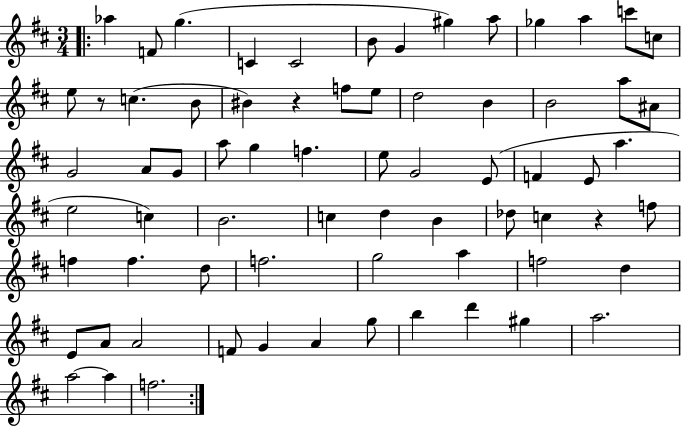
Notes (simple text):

Ab5/q F4/e G5/q. C4/q C4/h B4/e G4/q G#5/q A5/e Gb5/q A5/q C6/e C5/e E5/e R/e C5/q. B4/e B#4/q R/q F5/e E5/e D5/h B4/q B4/h A5/e A#4/e G4/h A4/e G4/e A5/e G5/q F5/q. E5/e G4/h E4/e F4/q E4/e A5/q. E5/h C5/q B4/h. C5/q D5/q B4/q Db5/e C5/q R/q F5/e F5/q F5/q. D5/e F5/h. G5/h A5/q F5/h D5/q E4/e A4/e A4/h F4/e G4/q A4/q G5/e B5/q D6/q G#5/q A5/h. A5/h A5/q F5/h.